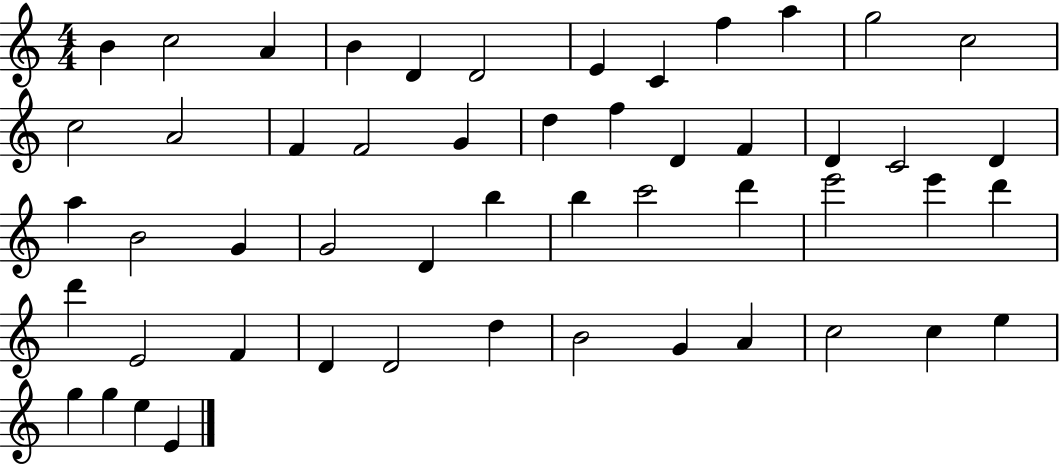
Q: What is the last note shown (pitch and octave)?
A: E4